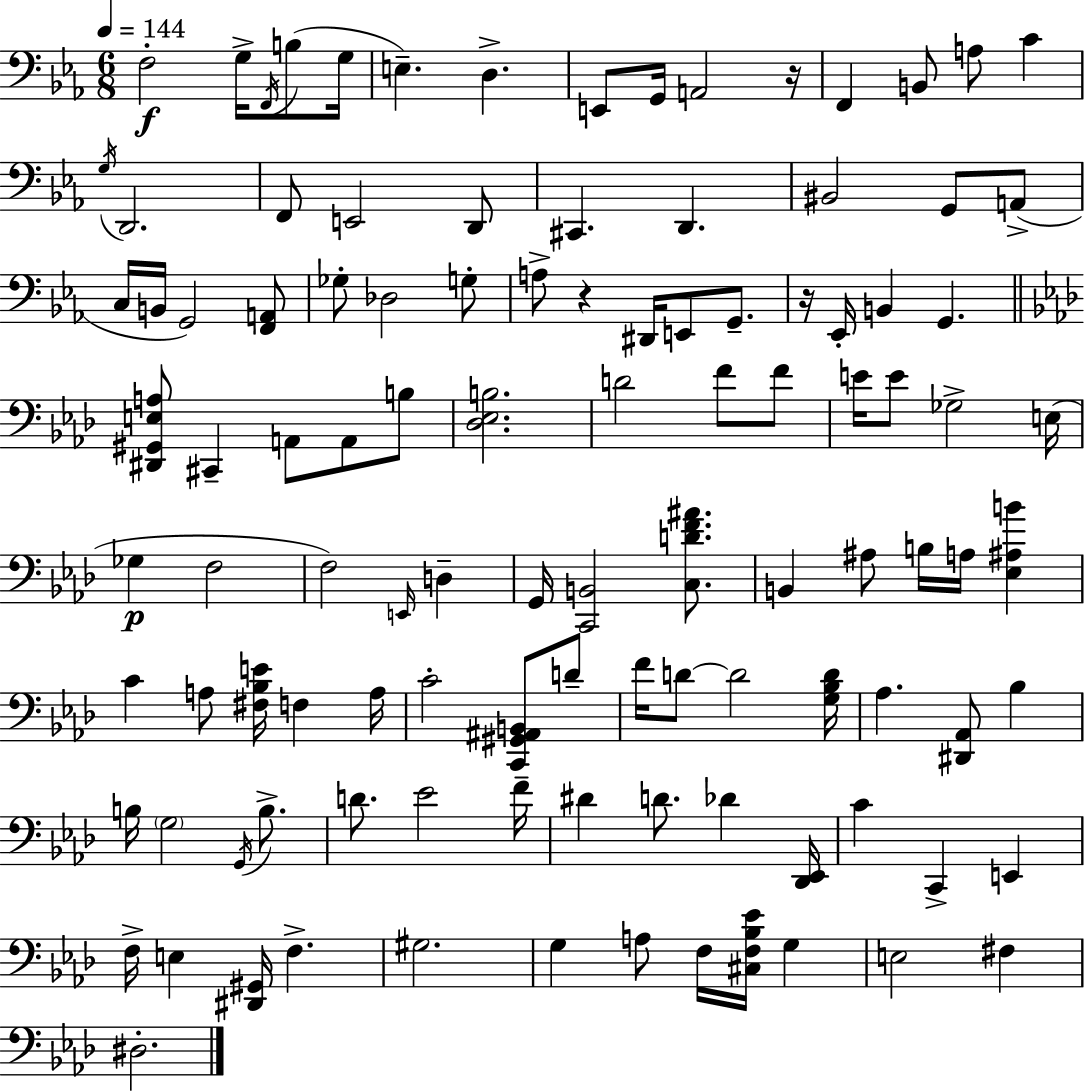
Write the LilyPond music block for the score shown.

{
  \clef bass
  \numericTimeSignature
  \time 6/8
  \key c \minor
  \tempo 4 = 144
  f2-.\f g16-> \acciaccatura { f,16 }( b8 g16 | e4.--) d4.-> | e,8 g,16 a,2 r16 | f,4 b,8 a8 c'4 | \break \acciaccatura { g16 } d,2. | f,8 e,2 d,8 | cis,4. d,4. | bis,2 g,8 a,8->( | \break c16 b,16 g,2) <f, a,>8 | ges8-. des2 g8-. | a8-> r4 dis,16 e,8 g,8.-- | r16 ees,16-. b,4 g,4. | \break \bar "||" \break \key aes \major <dis, gis, e a>8 cis,4-- a,8 a,8 b8 | <des ees b>2. | d'2 f'8 f'8 | e'16 e'8 ges2-> e16( | \break ges4\p f2 | f2) \grace { e,16 } d4-- | g,16 <c, b,>2 <c d' f' ais'>8. | b,4 ais8 b16 a16 <ees ais b'>4 | \break c'4 a8 <fis bes e'>16 f4 a16 | c'2-. <c, gis, ais, b,>8 d'8-- | f'16 d'8~ d'2 <g bes d'>16 | aes4. <dis, aes,>8 bes4 | \break b16 \parenthesize g2 \acciaccatura { g,16 } b8.-> | d'8. ees'2 f'16-- | dis'4 d'8. des'4 <des, ees,>16 | c'4 c,4-> e,4 | \break f16-> e4 <dis, gis,>16 f4.-> | gis2. | g4 a8 f16 <cis f bes ees'>16 g4 | e2 fis4 | \break dis2.-. | \bar "|."
}